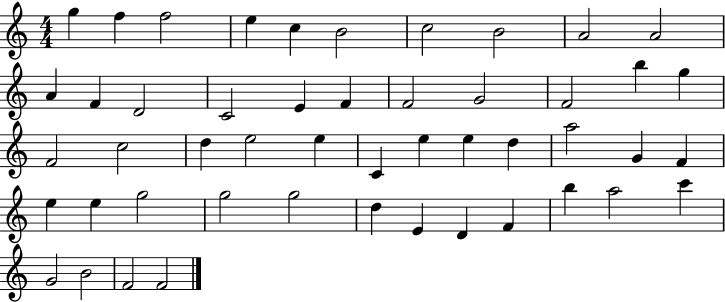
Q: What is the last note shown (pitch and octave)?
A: F4